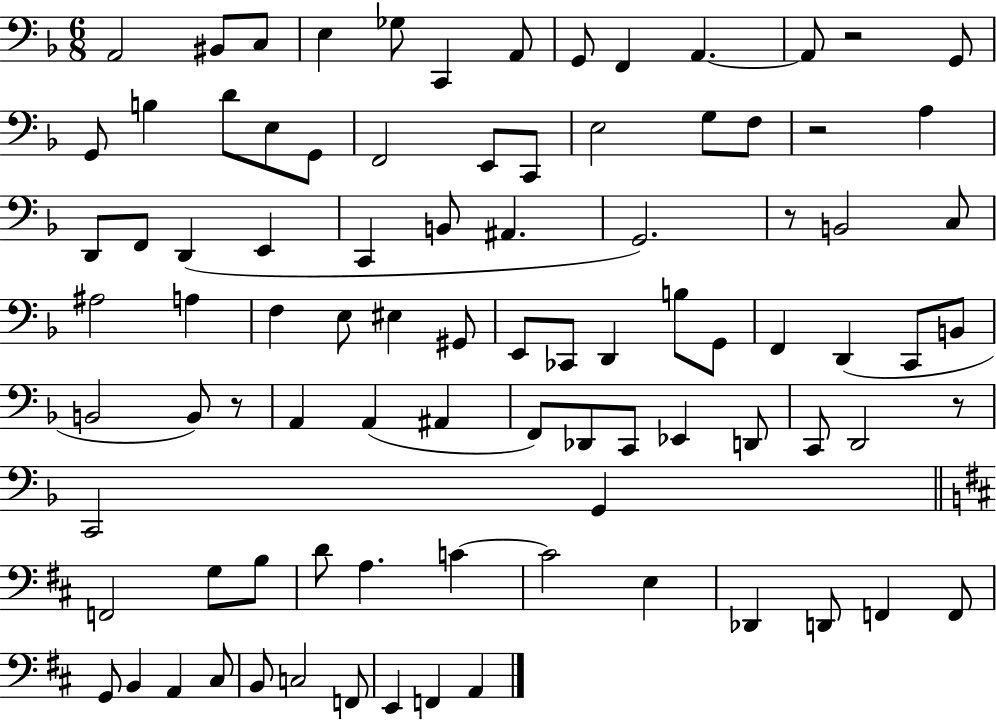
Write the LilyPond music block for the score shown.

{
  \clef bass
  \numericTimeSignature
  \time 6/8
  \key f \major
  a,2 bis,8 c8 | e4 ges8 c,4 a,8 | g,8 f,4 a,4.~ | a,8 r2 g,8 | \break g,8 b4 d'8 e8 g,8 | f,2 e,8 c,8 | e2 g8 f8 | r2 a4 | \break d,8 f,8 d,4( e,4 | c,4 b,8 ais,4. | g,2.) | r8 b,2 c8 | \break ais2 a4 | f4 e8 eis4 gis,8 | e,8 ces,8 d,4 b8 g,8 | f,4 d,4( c,8 b,8 | \break b,2 b,8) r8 | a,4 a,4( ais,4 | f,8) des,8 c,8 ees,4 d,8 | c,8 d,2 r8 | \break c,2 g,4 | \bar "||" \break \key d \major f,2 g8 b8 | d'8 a4. c'4~ | c'2 e4 | des,4 d,8 f,4 f,8 | \break g,8 b,4 a,4 cis8 | b,8 c2 f,8 | e,4 f,4 a,4 | \bar "|."
}